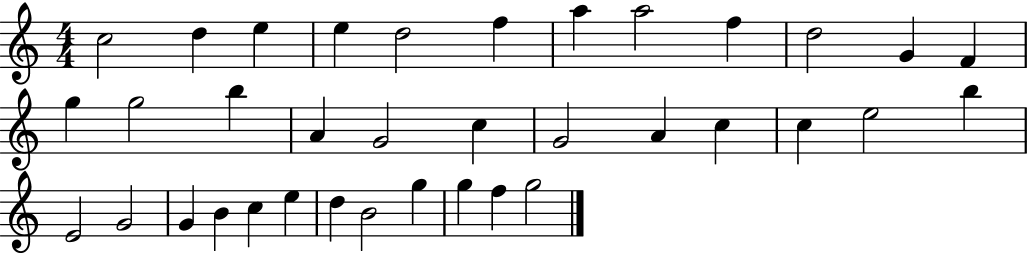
{
  \clef treble
  \numericTimeSignature
  \time 4/4
  \key c \major
  c''2 d''4 e''4 | e''4 d''2 f''4 | a''4 a''2 f''4 | d''2 g'4 f'4 | \break g''4 g''2 b''4 | a'4 g'2 c''4 | g'2 a'4 c''4 | c''4 e''2 b''4 | \break e'2 g'2 | g'4 b'4 c''4 e''4 | d''4 b'2 g''4 | g''4 f''4 g''2 | \break \bar "|."
}